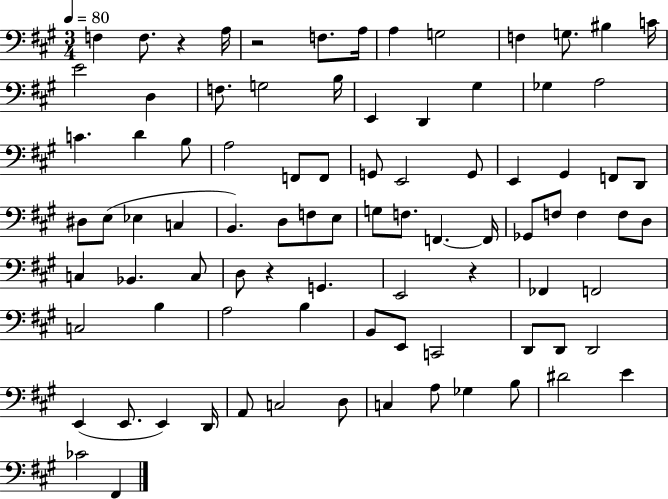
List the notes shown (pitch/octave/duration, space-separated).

F3/q F3/e. R/q A3/s R/h F3/e. A3/s A3/q G3/h F3/q G3/e. B#3/q C4/s E4/h D3/q F3/e. G3/h B3/s E2/q D2/q G#3/q Gb3/q A3/h C4/q. D4/q B3/e A3/h F2/e F2/e G2/e E2/h G2/e E2/q G#2/q F2/e D2/e D#3/e E3/e Eb3/q C3/q B2/q. D3/e F3/e E3/e G3/e F3/e. F2/q. F2/s Gb2/e F3/e F3/q F3/e D3/e C3/q Bb2/q. C3/e D3/e R/q G2/q. E2/h R/q Fb2/q F2/h C3/h B3/q A3/h B3/q B2/e E2/e C2/h D2/e D2/e D2/h E2/q E2/e. E2/q D2/s A2/e C3/h D3/e C3/q A3/e Gb3/q B3/e D#4/h E4/q Cb4/h F#2/q